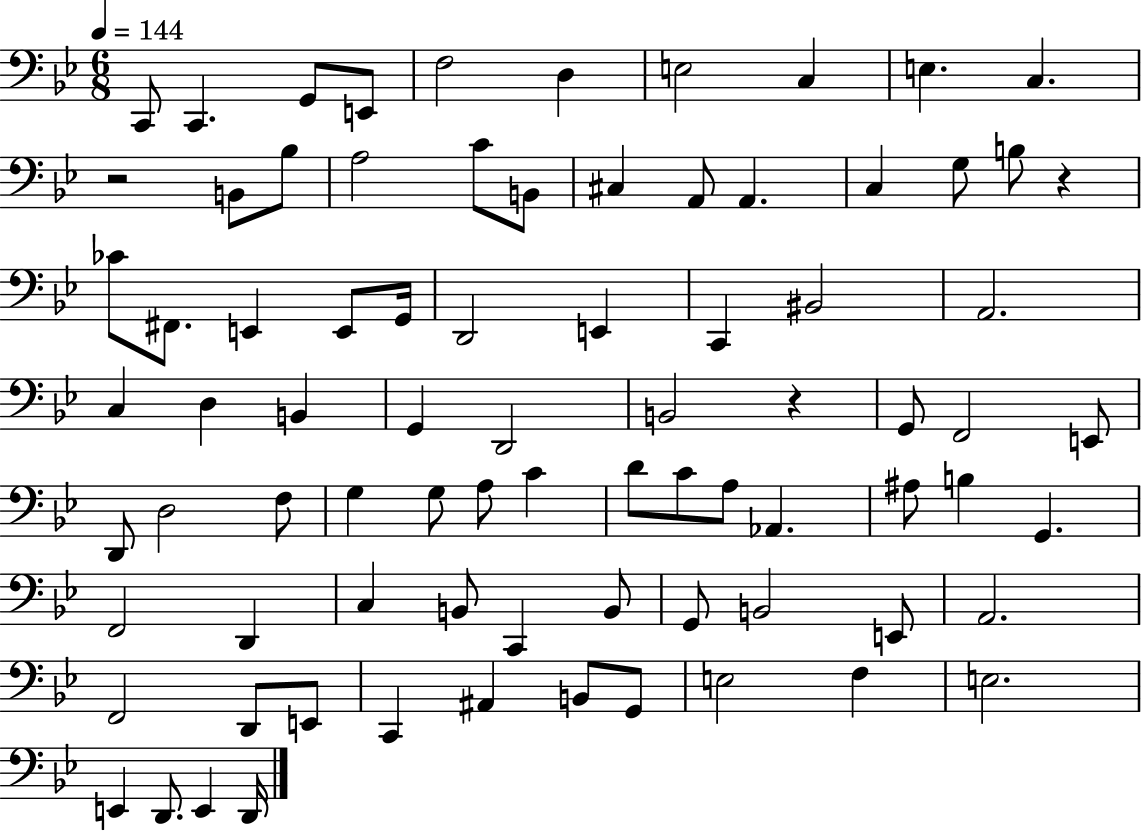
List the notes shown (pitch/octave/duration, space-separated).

C2/e C2/q. G2/e E2/e F3/h D3/q E3/h C3/q E3/q. C3/q. R/h B2/e Bb3/e A3/h C4/e B2/e C#3/q A2/e A2/q. C3/q G3/e B3/e R/q Cb4/e F#2/e. E2/q E2/e G2/s D2/h E2/q C2/q B#2/h A2/h. C3/q D3/q B2/q G2/q D2/h B2/h R/q G2/e F2/h E2/e D2/e D3/h F3/e G3/q G3/e A3/e C4/q D4/e C4/e A3/e Ab2/q. A#3/e B3/q G2/q. F2/h D2/q C3/q B2/e C2/q B2/e G2/e B2/h E2/e A2/h. F2/h D2/e E2/e C2/q A#2/q B2/e G2/e E3/h F3/q E3/h. E2/q D2/e. E2/q D2/s